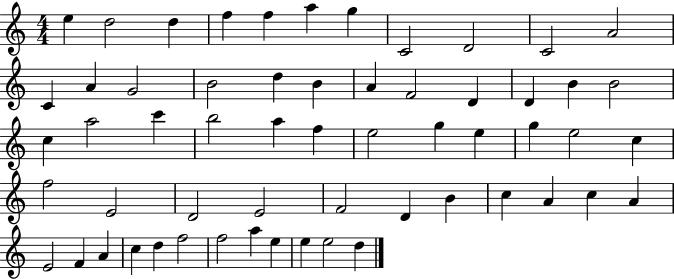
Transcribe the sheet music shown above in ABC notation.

X:1
T:
M:4/4
L:1/8
K:C
e2 d4 d2 | f2 f2 a2 g2 | C4 D4 | C4 A4 |
C2 A2 G4 | B4 d2 B2 | A2 F4 D2 | D2 B2 B4 |
c2 a4 c'2 | b4 a2 f2 | e4 g2 e2 | g2 e4 c2 |
f4 E4 | D4 E4 | F4 D2 B2 | c2 A2 c2 A2 |
E4 F2 A2 | c2 d2 f4 | f4 a2 e2 | e2 e4 d2 |]